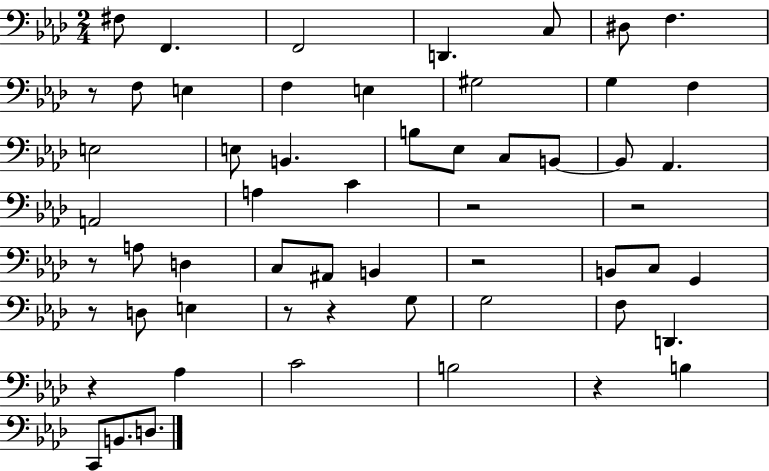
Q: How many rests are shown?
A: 10